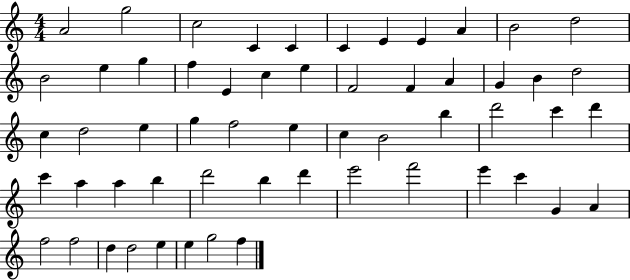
A4/h G5/h C5/h C4/q C4/q C4/q E4/q E4/q A4/q B4/h D5/h B4/h E5/q G5/q F5/q E4/q C5/q E5/q F4/h F4/q A4/q G4/q B4/q D5/h C5/q D5/h E5/q G5/q F5/h E5/q C5/q B4/h B5/q D6/h C6/q D6/q C6/q A5/q A5/q B5/q D6/h B5/q D6/q E6/h F6/h E6/q C6/q G4/q A4/q F5/h F5/h D5/q D5/h E5/q E5/q G5/h F5/q